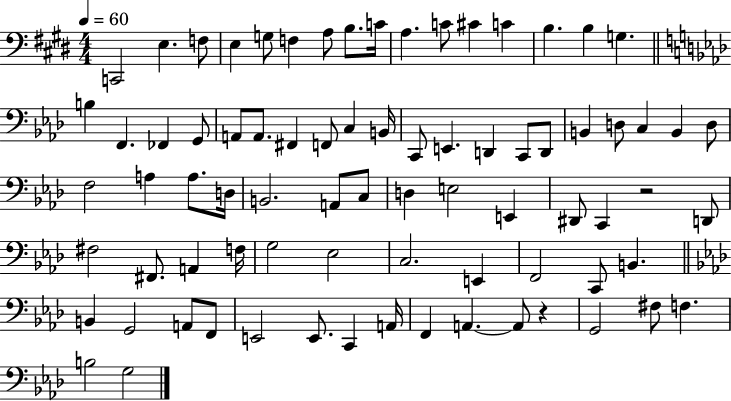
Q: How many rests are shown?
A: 2